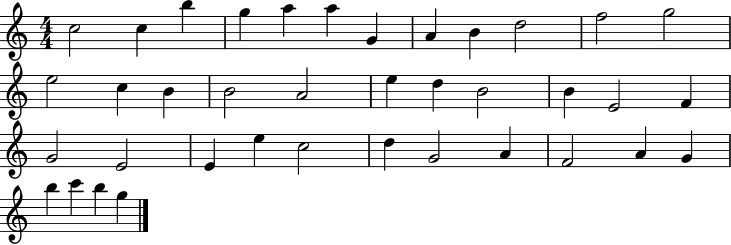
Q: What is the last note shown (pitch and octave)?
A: G5